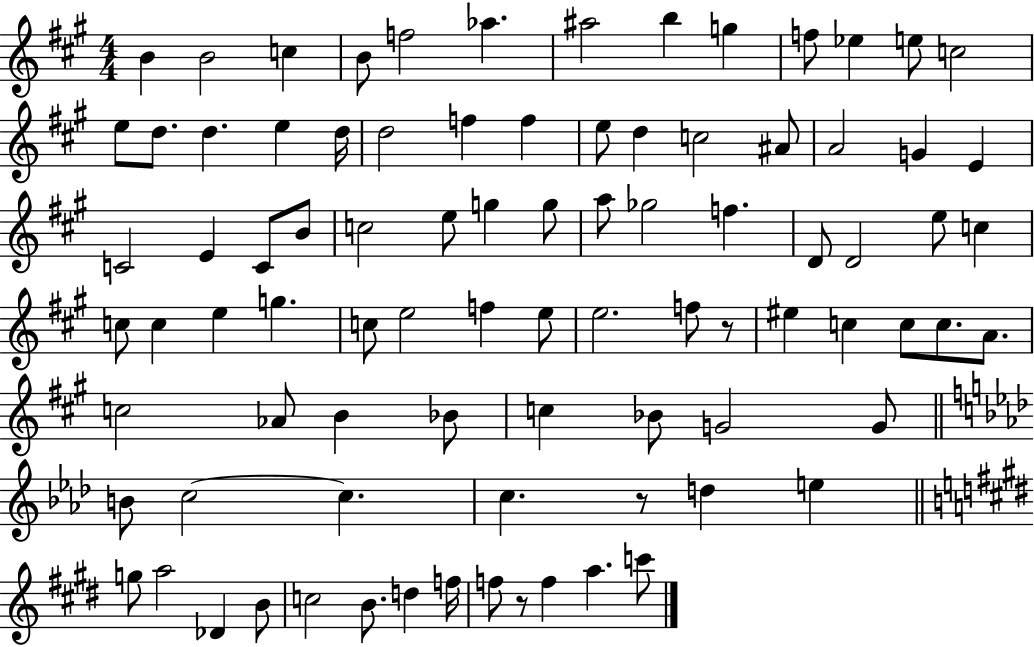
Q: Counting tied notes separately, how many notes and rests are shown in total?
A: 87